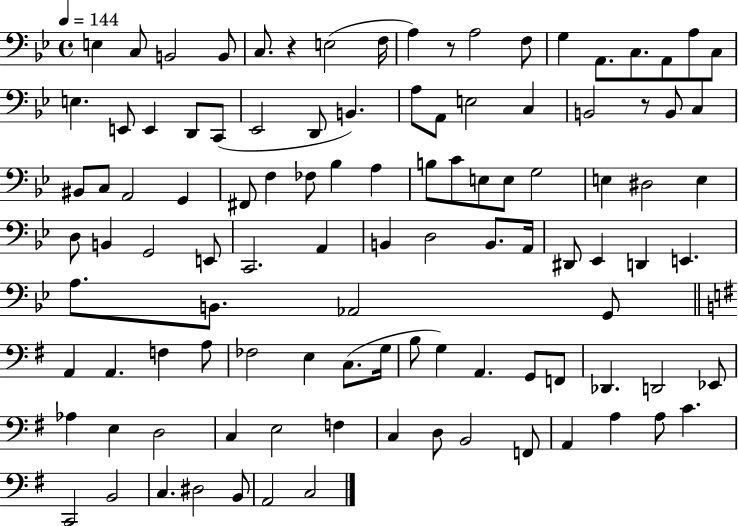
{
  \clef bass
  \time 4/4
  \defaultTimeSignature
  \key bes \major
  \tempo 4 = 144
  e4 c8 b,2 b,8 | c8. r4 e2( f16 | a4) r8 a2 f8 | g4 a,8. c8. a,8 a8 c8 | \break e4. e,8 e,4 d,8 c,8( | ees,2 d,8 b,4.) | a8 a,8 e2 c4 | b,2 r8 b,8 c4 | \break bis,8 c8 a,2 g,4 | fis,8 f4 fes8 bes4 a4 | b8 c'8 e8 e8 g2 | e4 dis2 e4 | \break d8 b,4 g,2 e,8 | c,2. a,4 | b,4 d2 b,8. a,16 | dis,8 ees,4 d,4 e,4. | \break a8. b,8. aes,2 g,8 | \bar "||" \break \key e \minor a,4 a,4. f4 a8 | fes2 e4 c8.( g16 | b8 g4) a,4. g,8 f,8 | des,4. d,2 ees,8 | \break aes4 e4 d2 | c4 e2 f4 | c4 d8 b,2 f,8 | a,4 a4 a8 c'4. | \break c,2 b,2 | c4. dis2 b,8 | a,2 c2 | \bar "|."
}